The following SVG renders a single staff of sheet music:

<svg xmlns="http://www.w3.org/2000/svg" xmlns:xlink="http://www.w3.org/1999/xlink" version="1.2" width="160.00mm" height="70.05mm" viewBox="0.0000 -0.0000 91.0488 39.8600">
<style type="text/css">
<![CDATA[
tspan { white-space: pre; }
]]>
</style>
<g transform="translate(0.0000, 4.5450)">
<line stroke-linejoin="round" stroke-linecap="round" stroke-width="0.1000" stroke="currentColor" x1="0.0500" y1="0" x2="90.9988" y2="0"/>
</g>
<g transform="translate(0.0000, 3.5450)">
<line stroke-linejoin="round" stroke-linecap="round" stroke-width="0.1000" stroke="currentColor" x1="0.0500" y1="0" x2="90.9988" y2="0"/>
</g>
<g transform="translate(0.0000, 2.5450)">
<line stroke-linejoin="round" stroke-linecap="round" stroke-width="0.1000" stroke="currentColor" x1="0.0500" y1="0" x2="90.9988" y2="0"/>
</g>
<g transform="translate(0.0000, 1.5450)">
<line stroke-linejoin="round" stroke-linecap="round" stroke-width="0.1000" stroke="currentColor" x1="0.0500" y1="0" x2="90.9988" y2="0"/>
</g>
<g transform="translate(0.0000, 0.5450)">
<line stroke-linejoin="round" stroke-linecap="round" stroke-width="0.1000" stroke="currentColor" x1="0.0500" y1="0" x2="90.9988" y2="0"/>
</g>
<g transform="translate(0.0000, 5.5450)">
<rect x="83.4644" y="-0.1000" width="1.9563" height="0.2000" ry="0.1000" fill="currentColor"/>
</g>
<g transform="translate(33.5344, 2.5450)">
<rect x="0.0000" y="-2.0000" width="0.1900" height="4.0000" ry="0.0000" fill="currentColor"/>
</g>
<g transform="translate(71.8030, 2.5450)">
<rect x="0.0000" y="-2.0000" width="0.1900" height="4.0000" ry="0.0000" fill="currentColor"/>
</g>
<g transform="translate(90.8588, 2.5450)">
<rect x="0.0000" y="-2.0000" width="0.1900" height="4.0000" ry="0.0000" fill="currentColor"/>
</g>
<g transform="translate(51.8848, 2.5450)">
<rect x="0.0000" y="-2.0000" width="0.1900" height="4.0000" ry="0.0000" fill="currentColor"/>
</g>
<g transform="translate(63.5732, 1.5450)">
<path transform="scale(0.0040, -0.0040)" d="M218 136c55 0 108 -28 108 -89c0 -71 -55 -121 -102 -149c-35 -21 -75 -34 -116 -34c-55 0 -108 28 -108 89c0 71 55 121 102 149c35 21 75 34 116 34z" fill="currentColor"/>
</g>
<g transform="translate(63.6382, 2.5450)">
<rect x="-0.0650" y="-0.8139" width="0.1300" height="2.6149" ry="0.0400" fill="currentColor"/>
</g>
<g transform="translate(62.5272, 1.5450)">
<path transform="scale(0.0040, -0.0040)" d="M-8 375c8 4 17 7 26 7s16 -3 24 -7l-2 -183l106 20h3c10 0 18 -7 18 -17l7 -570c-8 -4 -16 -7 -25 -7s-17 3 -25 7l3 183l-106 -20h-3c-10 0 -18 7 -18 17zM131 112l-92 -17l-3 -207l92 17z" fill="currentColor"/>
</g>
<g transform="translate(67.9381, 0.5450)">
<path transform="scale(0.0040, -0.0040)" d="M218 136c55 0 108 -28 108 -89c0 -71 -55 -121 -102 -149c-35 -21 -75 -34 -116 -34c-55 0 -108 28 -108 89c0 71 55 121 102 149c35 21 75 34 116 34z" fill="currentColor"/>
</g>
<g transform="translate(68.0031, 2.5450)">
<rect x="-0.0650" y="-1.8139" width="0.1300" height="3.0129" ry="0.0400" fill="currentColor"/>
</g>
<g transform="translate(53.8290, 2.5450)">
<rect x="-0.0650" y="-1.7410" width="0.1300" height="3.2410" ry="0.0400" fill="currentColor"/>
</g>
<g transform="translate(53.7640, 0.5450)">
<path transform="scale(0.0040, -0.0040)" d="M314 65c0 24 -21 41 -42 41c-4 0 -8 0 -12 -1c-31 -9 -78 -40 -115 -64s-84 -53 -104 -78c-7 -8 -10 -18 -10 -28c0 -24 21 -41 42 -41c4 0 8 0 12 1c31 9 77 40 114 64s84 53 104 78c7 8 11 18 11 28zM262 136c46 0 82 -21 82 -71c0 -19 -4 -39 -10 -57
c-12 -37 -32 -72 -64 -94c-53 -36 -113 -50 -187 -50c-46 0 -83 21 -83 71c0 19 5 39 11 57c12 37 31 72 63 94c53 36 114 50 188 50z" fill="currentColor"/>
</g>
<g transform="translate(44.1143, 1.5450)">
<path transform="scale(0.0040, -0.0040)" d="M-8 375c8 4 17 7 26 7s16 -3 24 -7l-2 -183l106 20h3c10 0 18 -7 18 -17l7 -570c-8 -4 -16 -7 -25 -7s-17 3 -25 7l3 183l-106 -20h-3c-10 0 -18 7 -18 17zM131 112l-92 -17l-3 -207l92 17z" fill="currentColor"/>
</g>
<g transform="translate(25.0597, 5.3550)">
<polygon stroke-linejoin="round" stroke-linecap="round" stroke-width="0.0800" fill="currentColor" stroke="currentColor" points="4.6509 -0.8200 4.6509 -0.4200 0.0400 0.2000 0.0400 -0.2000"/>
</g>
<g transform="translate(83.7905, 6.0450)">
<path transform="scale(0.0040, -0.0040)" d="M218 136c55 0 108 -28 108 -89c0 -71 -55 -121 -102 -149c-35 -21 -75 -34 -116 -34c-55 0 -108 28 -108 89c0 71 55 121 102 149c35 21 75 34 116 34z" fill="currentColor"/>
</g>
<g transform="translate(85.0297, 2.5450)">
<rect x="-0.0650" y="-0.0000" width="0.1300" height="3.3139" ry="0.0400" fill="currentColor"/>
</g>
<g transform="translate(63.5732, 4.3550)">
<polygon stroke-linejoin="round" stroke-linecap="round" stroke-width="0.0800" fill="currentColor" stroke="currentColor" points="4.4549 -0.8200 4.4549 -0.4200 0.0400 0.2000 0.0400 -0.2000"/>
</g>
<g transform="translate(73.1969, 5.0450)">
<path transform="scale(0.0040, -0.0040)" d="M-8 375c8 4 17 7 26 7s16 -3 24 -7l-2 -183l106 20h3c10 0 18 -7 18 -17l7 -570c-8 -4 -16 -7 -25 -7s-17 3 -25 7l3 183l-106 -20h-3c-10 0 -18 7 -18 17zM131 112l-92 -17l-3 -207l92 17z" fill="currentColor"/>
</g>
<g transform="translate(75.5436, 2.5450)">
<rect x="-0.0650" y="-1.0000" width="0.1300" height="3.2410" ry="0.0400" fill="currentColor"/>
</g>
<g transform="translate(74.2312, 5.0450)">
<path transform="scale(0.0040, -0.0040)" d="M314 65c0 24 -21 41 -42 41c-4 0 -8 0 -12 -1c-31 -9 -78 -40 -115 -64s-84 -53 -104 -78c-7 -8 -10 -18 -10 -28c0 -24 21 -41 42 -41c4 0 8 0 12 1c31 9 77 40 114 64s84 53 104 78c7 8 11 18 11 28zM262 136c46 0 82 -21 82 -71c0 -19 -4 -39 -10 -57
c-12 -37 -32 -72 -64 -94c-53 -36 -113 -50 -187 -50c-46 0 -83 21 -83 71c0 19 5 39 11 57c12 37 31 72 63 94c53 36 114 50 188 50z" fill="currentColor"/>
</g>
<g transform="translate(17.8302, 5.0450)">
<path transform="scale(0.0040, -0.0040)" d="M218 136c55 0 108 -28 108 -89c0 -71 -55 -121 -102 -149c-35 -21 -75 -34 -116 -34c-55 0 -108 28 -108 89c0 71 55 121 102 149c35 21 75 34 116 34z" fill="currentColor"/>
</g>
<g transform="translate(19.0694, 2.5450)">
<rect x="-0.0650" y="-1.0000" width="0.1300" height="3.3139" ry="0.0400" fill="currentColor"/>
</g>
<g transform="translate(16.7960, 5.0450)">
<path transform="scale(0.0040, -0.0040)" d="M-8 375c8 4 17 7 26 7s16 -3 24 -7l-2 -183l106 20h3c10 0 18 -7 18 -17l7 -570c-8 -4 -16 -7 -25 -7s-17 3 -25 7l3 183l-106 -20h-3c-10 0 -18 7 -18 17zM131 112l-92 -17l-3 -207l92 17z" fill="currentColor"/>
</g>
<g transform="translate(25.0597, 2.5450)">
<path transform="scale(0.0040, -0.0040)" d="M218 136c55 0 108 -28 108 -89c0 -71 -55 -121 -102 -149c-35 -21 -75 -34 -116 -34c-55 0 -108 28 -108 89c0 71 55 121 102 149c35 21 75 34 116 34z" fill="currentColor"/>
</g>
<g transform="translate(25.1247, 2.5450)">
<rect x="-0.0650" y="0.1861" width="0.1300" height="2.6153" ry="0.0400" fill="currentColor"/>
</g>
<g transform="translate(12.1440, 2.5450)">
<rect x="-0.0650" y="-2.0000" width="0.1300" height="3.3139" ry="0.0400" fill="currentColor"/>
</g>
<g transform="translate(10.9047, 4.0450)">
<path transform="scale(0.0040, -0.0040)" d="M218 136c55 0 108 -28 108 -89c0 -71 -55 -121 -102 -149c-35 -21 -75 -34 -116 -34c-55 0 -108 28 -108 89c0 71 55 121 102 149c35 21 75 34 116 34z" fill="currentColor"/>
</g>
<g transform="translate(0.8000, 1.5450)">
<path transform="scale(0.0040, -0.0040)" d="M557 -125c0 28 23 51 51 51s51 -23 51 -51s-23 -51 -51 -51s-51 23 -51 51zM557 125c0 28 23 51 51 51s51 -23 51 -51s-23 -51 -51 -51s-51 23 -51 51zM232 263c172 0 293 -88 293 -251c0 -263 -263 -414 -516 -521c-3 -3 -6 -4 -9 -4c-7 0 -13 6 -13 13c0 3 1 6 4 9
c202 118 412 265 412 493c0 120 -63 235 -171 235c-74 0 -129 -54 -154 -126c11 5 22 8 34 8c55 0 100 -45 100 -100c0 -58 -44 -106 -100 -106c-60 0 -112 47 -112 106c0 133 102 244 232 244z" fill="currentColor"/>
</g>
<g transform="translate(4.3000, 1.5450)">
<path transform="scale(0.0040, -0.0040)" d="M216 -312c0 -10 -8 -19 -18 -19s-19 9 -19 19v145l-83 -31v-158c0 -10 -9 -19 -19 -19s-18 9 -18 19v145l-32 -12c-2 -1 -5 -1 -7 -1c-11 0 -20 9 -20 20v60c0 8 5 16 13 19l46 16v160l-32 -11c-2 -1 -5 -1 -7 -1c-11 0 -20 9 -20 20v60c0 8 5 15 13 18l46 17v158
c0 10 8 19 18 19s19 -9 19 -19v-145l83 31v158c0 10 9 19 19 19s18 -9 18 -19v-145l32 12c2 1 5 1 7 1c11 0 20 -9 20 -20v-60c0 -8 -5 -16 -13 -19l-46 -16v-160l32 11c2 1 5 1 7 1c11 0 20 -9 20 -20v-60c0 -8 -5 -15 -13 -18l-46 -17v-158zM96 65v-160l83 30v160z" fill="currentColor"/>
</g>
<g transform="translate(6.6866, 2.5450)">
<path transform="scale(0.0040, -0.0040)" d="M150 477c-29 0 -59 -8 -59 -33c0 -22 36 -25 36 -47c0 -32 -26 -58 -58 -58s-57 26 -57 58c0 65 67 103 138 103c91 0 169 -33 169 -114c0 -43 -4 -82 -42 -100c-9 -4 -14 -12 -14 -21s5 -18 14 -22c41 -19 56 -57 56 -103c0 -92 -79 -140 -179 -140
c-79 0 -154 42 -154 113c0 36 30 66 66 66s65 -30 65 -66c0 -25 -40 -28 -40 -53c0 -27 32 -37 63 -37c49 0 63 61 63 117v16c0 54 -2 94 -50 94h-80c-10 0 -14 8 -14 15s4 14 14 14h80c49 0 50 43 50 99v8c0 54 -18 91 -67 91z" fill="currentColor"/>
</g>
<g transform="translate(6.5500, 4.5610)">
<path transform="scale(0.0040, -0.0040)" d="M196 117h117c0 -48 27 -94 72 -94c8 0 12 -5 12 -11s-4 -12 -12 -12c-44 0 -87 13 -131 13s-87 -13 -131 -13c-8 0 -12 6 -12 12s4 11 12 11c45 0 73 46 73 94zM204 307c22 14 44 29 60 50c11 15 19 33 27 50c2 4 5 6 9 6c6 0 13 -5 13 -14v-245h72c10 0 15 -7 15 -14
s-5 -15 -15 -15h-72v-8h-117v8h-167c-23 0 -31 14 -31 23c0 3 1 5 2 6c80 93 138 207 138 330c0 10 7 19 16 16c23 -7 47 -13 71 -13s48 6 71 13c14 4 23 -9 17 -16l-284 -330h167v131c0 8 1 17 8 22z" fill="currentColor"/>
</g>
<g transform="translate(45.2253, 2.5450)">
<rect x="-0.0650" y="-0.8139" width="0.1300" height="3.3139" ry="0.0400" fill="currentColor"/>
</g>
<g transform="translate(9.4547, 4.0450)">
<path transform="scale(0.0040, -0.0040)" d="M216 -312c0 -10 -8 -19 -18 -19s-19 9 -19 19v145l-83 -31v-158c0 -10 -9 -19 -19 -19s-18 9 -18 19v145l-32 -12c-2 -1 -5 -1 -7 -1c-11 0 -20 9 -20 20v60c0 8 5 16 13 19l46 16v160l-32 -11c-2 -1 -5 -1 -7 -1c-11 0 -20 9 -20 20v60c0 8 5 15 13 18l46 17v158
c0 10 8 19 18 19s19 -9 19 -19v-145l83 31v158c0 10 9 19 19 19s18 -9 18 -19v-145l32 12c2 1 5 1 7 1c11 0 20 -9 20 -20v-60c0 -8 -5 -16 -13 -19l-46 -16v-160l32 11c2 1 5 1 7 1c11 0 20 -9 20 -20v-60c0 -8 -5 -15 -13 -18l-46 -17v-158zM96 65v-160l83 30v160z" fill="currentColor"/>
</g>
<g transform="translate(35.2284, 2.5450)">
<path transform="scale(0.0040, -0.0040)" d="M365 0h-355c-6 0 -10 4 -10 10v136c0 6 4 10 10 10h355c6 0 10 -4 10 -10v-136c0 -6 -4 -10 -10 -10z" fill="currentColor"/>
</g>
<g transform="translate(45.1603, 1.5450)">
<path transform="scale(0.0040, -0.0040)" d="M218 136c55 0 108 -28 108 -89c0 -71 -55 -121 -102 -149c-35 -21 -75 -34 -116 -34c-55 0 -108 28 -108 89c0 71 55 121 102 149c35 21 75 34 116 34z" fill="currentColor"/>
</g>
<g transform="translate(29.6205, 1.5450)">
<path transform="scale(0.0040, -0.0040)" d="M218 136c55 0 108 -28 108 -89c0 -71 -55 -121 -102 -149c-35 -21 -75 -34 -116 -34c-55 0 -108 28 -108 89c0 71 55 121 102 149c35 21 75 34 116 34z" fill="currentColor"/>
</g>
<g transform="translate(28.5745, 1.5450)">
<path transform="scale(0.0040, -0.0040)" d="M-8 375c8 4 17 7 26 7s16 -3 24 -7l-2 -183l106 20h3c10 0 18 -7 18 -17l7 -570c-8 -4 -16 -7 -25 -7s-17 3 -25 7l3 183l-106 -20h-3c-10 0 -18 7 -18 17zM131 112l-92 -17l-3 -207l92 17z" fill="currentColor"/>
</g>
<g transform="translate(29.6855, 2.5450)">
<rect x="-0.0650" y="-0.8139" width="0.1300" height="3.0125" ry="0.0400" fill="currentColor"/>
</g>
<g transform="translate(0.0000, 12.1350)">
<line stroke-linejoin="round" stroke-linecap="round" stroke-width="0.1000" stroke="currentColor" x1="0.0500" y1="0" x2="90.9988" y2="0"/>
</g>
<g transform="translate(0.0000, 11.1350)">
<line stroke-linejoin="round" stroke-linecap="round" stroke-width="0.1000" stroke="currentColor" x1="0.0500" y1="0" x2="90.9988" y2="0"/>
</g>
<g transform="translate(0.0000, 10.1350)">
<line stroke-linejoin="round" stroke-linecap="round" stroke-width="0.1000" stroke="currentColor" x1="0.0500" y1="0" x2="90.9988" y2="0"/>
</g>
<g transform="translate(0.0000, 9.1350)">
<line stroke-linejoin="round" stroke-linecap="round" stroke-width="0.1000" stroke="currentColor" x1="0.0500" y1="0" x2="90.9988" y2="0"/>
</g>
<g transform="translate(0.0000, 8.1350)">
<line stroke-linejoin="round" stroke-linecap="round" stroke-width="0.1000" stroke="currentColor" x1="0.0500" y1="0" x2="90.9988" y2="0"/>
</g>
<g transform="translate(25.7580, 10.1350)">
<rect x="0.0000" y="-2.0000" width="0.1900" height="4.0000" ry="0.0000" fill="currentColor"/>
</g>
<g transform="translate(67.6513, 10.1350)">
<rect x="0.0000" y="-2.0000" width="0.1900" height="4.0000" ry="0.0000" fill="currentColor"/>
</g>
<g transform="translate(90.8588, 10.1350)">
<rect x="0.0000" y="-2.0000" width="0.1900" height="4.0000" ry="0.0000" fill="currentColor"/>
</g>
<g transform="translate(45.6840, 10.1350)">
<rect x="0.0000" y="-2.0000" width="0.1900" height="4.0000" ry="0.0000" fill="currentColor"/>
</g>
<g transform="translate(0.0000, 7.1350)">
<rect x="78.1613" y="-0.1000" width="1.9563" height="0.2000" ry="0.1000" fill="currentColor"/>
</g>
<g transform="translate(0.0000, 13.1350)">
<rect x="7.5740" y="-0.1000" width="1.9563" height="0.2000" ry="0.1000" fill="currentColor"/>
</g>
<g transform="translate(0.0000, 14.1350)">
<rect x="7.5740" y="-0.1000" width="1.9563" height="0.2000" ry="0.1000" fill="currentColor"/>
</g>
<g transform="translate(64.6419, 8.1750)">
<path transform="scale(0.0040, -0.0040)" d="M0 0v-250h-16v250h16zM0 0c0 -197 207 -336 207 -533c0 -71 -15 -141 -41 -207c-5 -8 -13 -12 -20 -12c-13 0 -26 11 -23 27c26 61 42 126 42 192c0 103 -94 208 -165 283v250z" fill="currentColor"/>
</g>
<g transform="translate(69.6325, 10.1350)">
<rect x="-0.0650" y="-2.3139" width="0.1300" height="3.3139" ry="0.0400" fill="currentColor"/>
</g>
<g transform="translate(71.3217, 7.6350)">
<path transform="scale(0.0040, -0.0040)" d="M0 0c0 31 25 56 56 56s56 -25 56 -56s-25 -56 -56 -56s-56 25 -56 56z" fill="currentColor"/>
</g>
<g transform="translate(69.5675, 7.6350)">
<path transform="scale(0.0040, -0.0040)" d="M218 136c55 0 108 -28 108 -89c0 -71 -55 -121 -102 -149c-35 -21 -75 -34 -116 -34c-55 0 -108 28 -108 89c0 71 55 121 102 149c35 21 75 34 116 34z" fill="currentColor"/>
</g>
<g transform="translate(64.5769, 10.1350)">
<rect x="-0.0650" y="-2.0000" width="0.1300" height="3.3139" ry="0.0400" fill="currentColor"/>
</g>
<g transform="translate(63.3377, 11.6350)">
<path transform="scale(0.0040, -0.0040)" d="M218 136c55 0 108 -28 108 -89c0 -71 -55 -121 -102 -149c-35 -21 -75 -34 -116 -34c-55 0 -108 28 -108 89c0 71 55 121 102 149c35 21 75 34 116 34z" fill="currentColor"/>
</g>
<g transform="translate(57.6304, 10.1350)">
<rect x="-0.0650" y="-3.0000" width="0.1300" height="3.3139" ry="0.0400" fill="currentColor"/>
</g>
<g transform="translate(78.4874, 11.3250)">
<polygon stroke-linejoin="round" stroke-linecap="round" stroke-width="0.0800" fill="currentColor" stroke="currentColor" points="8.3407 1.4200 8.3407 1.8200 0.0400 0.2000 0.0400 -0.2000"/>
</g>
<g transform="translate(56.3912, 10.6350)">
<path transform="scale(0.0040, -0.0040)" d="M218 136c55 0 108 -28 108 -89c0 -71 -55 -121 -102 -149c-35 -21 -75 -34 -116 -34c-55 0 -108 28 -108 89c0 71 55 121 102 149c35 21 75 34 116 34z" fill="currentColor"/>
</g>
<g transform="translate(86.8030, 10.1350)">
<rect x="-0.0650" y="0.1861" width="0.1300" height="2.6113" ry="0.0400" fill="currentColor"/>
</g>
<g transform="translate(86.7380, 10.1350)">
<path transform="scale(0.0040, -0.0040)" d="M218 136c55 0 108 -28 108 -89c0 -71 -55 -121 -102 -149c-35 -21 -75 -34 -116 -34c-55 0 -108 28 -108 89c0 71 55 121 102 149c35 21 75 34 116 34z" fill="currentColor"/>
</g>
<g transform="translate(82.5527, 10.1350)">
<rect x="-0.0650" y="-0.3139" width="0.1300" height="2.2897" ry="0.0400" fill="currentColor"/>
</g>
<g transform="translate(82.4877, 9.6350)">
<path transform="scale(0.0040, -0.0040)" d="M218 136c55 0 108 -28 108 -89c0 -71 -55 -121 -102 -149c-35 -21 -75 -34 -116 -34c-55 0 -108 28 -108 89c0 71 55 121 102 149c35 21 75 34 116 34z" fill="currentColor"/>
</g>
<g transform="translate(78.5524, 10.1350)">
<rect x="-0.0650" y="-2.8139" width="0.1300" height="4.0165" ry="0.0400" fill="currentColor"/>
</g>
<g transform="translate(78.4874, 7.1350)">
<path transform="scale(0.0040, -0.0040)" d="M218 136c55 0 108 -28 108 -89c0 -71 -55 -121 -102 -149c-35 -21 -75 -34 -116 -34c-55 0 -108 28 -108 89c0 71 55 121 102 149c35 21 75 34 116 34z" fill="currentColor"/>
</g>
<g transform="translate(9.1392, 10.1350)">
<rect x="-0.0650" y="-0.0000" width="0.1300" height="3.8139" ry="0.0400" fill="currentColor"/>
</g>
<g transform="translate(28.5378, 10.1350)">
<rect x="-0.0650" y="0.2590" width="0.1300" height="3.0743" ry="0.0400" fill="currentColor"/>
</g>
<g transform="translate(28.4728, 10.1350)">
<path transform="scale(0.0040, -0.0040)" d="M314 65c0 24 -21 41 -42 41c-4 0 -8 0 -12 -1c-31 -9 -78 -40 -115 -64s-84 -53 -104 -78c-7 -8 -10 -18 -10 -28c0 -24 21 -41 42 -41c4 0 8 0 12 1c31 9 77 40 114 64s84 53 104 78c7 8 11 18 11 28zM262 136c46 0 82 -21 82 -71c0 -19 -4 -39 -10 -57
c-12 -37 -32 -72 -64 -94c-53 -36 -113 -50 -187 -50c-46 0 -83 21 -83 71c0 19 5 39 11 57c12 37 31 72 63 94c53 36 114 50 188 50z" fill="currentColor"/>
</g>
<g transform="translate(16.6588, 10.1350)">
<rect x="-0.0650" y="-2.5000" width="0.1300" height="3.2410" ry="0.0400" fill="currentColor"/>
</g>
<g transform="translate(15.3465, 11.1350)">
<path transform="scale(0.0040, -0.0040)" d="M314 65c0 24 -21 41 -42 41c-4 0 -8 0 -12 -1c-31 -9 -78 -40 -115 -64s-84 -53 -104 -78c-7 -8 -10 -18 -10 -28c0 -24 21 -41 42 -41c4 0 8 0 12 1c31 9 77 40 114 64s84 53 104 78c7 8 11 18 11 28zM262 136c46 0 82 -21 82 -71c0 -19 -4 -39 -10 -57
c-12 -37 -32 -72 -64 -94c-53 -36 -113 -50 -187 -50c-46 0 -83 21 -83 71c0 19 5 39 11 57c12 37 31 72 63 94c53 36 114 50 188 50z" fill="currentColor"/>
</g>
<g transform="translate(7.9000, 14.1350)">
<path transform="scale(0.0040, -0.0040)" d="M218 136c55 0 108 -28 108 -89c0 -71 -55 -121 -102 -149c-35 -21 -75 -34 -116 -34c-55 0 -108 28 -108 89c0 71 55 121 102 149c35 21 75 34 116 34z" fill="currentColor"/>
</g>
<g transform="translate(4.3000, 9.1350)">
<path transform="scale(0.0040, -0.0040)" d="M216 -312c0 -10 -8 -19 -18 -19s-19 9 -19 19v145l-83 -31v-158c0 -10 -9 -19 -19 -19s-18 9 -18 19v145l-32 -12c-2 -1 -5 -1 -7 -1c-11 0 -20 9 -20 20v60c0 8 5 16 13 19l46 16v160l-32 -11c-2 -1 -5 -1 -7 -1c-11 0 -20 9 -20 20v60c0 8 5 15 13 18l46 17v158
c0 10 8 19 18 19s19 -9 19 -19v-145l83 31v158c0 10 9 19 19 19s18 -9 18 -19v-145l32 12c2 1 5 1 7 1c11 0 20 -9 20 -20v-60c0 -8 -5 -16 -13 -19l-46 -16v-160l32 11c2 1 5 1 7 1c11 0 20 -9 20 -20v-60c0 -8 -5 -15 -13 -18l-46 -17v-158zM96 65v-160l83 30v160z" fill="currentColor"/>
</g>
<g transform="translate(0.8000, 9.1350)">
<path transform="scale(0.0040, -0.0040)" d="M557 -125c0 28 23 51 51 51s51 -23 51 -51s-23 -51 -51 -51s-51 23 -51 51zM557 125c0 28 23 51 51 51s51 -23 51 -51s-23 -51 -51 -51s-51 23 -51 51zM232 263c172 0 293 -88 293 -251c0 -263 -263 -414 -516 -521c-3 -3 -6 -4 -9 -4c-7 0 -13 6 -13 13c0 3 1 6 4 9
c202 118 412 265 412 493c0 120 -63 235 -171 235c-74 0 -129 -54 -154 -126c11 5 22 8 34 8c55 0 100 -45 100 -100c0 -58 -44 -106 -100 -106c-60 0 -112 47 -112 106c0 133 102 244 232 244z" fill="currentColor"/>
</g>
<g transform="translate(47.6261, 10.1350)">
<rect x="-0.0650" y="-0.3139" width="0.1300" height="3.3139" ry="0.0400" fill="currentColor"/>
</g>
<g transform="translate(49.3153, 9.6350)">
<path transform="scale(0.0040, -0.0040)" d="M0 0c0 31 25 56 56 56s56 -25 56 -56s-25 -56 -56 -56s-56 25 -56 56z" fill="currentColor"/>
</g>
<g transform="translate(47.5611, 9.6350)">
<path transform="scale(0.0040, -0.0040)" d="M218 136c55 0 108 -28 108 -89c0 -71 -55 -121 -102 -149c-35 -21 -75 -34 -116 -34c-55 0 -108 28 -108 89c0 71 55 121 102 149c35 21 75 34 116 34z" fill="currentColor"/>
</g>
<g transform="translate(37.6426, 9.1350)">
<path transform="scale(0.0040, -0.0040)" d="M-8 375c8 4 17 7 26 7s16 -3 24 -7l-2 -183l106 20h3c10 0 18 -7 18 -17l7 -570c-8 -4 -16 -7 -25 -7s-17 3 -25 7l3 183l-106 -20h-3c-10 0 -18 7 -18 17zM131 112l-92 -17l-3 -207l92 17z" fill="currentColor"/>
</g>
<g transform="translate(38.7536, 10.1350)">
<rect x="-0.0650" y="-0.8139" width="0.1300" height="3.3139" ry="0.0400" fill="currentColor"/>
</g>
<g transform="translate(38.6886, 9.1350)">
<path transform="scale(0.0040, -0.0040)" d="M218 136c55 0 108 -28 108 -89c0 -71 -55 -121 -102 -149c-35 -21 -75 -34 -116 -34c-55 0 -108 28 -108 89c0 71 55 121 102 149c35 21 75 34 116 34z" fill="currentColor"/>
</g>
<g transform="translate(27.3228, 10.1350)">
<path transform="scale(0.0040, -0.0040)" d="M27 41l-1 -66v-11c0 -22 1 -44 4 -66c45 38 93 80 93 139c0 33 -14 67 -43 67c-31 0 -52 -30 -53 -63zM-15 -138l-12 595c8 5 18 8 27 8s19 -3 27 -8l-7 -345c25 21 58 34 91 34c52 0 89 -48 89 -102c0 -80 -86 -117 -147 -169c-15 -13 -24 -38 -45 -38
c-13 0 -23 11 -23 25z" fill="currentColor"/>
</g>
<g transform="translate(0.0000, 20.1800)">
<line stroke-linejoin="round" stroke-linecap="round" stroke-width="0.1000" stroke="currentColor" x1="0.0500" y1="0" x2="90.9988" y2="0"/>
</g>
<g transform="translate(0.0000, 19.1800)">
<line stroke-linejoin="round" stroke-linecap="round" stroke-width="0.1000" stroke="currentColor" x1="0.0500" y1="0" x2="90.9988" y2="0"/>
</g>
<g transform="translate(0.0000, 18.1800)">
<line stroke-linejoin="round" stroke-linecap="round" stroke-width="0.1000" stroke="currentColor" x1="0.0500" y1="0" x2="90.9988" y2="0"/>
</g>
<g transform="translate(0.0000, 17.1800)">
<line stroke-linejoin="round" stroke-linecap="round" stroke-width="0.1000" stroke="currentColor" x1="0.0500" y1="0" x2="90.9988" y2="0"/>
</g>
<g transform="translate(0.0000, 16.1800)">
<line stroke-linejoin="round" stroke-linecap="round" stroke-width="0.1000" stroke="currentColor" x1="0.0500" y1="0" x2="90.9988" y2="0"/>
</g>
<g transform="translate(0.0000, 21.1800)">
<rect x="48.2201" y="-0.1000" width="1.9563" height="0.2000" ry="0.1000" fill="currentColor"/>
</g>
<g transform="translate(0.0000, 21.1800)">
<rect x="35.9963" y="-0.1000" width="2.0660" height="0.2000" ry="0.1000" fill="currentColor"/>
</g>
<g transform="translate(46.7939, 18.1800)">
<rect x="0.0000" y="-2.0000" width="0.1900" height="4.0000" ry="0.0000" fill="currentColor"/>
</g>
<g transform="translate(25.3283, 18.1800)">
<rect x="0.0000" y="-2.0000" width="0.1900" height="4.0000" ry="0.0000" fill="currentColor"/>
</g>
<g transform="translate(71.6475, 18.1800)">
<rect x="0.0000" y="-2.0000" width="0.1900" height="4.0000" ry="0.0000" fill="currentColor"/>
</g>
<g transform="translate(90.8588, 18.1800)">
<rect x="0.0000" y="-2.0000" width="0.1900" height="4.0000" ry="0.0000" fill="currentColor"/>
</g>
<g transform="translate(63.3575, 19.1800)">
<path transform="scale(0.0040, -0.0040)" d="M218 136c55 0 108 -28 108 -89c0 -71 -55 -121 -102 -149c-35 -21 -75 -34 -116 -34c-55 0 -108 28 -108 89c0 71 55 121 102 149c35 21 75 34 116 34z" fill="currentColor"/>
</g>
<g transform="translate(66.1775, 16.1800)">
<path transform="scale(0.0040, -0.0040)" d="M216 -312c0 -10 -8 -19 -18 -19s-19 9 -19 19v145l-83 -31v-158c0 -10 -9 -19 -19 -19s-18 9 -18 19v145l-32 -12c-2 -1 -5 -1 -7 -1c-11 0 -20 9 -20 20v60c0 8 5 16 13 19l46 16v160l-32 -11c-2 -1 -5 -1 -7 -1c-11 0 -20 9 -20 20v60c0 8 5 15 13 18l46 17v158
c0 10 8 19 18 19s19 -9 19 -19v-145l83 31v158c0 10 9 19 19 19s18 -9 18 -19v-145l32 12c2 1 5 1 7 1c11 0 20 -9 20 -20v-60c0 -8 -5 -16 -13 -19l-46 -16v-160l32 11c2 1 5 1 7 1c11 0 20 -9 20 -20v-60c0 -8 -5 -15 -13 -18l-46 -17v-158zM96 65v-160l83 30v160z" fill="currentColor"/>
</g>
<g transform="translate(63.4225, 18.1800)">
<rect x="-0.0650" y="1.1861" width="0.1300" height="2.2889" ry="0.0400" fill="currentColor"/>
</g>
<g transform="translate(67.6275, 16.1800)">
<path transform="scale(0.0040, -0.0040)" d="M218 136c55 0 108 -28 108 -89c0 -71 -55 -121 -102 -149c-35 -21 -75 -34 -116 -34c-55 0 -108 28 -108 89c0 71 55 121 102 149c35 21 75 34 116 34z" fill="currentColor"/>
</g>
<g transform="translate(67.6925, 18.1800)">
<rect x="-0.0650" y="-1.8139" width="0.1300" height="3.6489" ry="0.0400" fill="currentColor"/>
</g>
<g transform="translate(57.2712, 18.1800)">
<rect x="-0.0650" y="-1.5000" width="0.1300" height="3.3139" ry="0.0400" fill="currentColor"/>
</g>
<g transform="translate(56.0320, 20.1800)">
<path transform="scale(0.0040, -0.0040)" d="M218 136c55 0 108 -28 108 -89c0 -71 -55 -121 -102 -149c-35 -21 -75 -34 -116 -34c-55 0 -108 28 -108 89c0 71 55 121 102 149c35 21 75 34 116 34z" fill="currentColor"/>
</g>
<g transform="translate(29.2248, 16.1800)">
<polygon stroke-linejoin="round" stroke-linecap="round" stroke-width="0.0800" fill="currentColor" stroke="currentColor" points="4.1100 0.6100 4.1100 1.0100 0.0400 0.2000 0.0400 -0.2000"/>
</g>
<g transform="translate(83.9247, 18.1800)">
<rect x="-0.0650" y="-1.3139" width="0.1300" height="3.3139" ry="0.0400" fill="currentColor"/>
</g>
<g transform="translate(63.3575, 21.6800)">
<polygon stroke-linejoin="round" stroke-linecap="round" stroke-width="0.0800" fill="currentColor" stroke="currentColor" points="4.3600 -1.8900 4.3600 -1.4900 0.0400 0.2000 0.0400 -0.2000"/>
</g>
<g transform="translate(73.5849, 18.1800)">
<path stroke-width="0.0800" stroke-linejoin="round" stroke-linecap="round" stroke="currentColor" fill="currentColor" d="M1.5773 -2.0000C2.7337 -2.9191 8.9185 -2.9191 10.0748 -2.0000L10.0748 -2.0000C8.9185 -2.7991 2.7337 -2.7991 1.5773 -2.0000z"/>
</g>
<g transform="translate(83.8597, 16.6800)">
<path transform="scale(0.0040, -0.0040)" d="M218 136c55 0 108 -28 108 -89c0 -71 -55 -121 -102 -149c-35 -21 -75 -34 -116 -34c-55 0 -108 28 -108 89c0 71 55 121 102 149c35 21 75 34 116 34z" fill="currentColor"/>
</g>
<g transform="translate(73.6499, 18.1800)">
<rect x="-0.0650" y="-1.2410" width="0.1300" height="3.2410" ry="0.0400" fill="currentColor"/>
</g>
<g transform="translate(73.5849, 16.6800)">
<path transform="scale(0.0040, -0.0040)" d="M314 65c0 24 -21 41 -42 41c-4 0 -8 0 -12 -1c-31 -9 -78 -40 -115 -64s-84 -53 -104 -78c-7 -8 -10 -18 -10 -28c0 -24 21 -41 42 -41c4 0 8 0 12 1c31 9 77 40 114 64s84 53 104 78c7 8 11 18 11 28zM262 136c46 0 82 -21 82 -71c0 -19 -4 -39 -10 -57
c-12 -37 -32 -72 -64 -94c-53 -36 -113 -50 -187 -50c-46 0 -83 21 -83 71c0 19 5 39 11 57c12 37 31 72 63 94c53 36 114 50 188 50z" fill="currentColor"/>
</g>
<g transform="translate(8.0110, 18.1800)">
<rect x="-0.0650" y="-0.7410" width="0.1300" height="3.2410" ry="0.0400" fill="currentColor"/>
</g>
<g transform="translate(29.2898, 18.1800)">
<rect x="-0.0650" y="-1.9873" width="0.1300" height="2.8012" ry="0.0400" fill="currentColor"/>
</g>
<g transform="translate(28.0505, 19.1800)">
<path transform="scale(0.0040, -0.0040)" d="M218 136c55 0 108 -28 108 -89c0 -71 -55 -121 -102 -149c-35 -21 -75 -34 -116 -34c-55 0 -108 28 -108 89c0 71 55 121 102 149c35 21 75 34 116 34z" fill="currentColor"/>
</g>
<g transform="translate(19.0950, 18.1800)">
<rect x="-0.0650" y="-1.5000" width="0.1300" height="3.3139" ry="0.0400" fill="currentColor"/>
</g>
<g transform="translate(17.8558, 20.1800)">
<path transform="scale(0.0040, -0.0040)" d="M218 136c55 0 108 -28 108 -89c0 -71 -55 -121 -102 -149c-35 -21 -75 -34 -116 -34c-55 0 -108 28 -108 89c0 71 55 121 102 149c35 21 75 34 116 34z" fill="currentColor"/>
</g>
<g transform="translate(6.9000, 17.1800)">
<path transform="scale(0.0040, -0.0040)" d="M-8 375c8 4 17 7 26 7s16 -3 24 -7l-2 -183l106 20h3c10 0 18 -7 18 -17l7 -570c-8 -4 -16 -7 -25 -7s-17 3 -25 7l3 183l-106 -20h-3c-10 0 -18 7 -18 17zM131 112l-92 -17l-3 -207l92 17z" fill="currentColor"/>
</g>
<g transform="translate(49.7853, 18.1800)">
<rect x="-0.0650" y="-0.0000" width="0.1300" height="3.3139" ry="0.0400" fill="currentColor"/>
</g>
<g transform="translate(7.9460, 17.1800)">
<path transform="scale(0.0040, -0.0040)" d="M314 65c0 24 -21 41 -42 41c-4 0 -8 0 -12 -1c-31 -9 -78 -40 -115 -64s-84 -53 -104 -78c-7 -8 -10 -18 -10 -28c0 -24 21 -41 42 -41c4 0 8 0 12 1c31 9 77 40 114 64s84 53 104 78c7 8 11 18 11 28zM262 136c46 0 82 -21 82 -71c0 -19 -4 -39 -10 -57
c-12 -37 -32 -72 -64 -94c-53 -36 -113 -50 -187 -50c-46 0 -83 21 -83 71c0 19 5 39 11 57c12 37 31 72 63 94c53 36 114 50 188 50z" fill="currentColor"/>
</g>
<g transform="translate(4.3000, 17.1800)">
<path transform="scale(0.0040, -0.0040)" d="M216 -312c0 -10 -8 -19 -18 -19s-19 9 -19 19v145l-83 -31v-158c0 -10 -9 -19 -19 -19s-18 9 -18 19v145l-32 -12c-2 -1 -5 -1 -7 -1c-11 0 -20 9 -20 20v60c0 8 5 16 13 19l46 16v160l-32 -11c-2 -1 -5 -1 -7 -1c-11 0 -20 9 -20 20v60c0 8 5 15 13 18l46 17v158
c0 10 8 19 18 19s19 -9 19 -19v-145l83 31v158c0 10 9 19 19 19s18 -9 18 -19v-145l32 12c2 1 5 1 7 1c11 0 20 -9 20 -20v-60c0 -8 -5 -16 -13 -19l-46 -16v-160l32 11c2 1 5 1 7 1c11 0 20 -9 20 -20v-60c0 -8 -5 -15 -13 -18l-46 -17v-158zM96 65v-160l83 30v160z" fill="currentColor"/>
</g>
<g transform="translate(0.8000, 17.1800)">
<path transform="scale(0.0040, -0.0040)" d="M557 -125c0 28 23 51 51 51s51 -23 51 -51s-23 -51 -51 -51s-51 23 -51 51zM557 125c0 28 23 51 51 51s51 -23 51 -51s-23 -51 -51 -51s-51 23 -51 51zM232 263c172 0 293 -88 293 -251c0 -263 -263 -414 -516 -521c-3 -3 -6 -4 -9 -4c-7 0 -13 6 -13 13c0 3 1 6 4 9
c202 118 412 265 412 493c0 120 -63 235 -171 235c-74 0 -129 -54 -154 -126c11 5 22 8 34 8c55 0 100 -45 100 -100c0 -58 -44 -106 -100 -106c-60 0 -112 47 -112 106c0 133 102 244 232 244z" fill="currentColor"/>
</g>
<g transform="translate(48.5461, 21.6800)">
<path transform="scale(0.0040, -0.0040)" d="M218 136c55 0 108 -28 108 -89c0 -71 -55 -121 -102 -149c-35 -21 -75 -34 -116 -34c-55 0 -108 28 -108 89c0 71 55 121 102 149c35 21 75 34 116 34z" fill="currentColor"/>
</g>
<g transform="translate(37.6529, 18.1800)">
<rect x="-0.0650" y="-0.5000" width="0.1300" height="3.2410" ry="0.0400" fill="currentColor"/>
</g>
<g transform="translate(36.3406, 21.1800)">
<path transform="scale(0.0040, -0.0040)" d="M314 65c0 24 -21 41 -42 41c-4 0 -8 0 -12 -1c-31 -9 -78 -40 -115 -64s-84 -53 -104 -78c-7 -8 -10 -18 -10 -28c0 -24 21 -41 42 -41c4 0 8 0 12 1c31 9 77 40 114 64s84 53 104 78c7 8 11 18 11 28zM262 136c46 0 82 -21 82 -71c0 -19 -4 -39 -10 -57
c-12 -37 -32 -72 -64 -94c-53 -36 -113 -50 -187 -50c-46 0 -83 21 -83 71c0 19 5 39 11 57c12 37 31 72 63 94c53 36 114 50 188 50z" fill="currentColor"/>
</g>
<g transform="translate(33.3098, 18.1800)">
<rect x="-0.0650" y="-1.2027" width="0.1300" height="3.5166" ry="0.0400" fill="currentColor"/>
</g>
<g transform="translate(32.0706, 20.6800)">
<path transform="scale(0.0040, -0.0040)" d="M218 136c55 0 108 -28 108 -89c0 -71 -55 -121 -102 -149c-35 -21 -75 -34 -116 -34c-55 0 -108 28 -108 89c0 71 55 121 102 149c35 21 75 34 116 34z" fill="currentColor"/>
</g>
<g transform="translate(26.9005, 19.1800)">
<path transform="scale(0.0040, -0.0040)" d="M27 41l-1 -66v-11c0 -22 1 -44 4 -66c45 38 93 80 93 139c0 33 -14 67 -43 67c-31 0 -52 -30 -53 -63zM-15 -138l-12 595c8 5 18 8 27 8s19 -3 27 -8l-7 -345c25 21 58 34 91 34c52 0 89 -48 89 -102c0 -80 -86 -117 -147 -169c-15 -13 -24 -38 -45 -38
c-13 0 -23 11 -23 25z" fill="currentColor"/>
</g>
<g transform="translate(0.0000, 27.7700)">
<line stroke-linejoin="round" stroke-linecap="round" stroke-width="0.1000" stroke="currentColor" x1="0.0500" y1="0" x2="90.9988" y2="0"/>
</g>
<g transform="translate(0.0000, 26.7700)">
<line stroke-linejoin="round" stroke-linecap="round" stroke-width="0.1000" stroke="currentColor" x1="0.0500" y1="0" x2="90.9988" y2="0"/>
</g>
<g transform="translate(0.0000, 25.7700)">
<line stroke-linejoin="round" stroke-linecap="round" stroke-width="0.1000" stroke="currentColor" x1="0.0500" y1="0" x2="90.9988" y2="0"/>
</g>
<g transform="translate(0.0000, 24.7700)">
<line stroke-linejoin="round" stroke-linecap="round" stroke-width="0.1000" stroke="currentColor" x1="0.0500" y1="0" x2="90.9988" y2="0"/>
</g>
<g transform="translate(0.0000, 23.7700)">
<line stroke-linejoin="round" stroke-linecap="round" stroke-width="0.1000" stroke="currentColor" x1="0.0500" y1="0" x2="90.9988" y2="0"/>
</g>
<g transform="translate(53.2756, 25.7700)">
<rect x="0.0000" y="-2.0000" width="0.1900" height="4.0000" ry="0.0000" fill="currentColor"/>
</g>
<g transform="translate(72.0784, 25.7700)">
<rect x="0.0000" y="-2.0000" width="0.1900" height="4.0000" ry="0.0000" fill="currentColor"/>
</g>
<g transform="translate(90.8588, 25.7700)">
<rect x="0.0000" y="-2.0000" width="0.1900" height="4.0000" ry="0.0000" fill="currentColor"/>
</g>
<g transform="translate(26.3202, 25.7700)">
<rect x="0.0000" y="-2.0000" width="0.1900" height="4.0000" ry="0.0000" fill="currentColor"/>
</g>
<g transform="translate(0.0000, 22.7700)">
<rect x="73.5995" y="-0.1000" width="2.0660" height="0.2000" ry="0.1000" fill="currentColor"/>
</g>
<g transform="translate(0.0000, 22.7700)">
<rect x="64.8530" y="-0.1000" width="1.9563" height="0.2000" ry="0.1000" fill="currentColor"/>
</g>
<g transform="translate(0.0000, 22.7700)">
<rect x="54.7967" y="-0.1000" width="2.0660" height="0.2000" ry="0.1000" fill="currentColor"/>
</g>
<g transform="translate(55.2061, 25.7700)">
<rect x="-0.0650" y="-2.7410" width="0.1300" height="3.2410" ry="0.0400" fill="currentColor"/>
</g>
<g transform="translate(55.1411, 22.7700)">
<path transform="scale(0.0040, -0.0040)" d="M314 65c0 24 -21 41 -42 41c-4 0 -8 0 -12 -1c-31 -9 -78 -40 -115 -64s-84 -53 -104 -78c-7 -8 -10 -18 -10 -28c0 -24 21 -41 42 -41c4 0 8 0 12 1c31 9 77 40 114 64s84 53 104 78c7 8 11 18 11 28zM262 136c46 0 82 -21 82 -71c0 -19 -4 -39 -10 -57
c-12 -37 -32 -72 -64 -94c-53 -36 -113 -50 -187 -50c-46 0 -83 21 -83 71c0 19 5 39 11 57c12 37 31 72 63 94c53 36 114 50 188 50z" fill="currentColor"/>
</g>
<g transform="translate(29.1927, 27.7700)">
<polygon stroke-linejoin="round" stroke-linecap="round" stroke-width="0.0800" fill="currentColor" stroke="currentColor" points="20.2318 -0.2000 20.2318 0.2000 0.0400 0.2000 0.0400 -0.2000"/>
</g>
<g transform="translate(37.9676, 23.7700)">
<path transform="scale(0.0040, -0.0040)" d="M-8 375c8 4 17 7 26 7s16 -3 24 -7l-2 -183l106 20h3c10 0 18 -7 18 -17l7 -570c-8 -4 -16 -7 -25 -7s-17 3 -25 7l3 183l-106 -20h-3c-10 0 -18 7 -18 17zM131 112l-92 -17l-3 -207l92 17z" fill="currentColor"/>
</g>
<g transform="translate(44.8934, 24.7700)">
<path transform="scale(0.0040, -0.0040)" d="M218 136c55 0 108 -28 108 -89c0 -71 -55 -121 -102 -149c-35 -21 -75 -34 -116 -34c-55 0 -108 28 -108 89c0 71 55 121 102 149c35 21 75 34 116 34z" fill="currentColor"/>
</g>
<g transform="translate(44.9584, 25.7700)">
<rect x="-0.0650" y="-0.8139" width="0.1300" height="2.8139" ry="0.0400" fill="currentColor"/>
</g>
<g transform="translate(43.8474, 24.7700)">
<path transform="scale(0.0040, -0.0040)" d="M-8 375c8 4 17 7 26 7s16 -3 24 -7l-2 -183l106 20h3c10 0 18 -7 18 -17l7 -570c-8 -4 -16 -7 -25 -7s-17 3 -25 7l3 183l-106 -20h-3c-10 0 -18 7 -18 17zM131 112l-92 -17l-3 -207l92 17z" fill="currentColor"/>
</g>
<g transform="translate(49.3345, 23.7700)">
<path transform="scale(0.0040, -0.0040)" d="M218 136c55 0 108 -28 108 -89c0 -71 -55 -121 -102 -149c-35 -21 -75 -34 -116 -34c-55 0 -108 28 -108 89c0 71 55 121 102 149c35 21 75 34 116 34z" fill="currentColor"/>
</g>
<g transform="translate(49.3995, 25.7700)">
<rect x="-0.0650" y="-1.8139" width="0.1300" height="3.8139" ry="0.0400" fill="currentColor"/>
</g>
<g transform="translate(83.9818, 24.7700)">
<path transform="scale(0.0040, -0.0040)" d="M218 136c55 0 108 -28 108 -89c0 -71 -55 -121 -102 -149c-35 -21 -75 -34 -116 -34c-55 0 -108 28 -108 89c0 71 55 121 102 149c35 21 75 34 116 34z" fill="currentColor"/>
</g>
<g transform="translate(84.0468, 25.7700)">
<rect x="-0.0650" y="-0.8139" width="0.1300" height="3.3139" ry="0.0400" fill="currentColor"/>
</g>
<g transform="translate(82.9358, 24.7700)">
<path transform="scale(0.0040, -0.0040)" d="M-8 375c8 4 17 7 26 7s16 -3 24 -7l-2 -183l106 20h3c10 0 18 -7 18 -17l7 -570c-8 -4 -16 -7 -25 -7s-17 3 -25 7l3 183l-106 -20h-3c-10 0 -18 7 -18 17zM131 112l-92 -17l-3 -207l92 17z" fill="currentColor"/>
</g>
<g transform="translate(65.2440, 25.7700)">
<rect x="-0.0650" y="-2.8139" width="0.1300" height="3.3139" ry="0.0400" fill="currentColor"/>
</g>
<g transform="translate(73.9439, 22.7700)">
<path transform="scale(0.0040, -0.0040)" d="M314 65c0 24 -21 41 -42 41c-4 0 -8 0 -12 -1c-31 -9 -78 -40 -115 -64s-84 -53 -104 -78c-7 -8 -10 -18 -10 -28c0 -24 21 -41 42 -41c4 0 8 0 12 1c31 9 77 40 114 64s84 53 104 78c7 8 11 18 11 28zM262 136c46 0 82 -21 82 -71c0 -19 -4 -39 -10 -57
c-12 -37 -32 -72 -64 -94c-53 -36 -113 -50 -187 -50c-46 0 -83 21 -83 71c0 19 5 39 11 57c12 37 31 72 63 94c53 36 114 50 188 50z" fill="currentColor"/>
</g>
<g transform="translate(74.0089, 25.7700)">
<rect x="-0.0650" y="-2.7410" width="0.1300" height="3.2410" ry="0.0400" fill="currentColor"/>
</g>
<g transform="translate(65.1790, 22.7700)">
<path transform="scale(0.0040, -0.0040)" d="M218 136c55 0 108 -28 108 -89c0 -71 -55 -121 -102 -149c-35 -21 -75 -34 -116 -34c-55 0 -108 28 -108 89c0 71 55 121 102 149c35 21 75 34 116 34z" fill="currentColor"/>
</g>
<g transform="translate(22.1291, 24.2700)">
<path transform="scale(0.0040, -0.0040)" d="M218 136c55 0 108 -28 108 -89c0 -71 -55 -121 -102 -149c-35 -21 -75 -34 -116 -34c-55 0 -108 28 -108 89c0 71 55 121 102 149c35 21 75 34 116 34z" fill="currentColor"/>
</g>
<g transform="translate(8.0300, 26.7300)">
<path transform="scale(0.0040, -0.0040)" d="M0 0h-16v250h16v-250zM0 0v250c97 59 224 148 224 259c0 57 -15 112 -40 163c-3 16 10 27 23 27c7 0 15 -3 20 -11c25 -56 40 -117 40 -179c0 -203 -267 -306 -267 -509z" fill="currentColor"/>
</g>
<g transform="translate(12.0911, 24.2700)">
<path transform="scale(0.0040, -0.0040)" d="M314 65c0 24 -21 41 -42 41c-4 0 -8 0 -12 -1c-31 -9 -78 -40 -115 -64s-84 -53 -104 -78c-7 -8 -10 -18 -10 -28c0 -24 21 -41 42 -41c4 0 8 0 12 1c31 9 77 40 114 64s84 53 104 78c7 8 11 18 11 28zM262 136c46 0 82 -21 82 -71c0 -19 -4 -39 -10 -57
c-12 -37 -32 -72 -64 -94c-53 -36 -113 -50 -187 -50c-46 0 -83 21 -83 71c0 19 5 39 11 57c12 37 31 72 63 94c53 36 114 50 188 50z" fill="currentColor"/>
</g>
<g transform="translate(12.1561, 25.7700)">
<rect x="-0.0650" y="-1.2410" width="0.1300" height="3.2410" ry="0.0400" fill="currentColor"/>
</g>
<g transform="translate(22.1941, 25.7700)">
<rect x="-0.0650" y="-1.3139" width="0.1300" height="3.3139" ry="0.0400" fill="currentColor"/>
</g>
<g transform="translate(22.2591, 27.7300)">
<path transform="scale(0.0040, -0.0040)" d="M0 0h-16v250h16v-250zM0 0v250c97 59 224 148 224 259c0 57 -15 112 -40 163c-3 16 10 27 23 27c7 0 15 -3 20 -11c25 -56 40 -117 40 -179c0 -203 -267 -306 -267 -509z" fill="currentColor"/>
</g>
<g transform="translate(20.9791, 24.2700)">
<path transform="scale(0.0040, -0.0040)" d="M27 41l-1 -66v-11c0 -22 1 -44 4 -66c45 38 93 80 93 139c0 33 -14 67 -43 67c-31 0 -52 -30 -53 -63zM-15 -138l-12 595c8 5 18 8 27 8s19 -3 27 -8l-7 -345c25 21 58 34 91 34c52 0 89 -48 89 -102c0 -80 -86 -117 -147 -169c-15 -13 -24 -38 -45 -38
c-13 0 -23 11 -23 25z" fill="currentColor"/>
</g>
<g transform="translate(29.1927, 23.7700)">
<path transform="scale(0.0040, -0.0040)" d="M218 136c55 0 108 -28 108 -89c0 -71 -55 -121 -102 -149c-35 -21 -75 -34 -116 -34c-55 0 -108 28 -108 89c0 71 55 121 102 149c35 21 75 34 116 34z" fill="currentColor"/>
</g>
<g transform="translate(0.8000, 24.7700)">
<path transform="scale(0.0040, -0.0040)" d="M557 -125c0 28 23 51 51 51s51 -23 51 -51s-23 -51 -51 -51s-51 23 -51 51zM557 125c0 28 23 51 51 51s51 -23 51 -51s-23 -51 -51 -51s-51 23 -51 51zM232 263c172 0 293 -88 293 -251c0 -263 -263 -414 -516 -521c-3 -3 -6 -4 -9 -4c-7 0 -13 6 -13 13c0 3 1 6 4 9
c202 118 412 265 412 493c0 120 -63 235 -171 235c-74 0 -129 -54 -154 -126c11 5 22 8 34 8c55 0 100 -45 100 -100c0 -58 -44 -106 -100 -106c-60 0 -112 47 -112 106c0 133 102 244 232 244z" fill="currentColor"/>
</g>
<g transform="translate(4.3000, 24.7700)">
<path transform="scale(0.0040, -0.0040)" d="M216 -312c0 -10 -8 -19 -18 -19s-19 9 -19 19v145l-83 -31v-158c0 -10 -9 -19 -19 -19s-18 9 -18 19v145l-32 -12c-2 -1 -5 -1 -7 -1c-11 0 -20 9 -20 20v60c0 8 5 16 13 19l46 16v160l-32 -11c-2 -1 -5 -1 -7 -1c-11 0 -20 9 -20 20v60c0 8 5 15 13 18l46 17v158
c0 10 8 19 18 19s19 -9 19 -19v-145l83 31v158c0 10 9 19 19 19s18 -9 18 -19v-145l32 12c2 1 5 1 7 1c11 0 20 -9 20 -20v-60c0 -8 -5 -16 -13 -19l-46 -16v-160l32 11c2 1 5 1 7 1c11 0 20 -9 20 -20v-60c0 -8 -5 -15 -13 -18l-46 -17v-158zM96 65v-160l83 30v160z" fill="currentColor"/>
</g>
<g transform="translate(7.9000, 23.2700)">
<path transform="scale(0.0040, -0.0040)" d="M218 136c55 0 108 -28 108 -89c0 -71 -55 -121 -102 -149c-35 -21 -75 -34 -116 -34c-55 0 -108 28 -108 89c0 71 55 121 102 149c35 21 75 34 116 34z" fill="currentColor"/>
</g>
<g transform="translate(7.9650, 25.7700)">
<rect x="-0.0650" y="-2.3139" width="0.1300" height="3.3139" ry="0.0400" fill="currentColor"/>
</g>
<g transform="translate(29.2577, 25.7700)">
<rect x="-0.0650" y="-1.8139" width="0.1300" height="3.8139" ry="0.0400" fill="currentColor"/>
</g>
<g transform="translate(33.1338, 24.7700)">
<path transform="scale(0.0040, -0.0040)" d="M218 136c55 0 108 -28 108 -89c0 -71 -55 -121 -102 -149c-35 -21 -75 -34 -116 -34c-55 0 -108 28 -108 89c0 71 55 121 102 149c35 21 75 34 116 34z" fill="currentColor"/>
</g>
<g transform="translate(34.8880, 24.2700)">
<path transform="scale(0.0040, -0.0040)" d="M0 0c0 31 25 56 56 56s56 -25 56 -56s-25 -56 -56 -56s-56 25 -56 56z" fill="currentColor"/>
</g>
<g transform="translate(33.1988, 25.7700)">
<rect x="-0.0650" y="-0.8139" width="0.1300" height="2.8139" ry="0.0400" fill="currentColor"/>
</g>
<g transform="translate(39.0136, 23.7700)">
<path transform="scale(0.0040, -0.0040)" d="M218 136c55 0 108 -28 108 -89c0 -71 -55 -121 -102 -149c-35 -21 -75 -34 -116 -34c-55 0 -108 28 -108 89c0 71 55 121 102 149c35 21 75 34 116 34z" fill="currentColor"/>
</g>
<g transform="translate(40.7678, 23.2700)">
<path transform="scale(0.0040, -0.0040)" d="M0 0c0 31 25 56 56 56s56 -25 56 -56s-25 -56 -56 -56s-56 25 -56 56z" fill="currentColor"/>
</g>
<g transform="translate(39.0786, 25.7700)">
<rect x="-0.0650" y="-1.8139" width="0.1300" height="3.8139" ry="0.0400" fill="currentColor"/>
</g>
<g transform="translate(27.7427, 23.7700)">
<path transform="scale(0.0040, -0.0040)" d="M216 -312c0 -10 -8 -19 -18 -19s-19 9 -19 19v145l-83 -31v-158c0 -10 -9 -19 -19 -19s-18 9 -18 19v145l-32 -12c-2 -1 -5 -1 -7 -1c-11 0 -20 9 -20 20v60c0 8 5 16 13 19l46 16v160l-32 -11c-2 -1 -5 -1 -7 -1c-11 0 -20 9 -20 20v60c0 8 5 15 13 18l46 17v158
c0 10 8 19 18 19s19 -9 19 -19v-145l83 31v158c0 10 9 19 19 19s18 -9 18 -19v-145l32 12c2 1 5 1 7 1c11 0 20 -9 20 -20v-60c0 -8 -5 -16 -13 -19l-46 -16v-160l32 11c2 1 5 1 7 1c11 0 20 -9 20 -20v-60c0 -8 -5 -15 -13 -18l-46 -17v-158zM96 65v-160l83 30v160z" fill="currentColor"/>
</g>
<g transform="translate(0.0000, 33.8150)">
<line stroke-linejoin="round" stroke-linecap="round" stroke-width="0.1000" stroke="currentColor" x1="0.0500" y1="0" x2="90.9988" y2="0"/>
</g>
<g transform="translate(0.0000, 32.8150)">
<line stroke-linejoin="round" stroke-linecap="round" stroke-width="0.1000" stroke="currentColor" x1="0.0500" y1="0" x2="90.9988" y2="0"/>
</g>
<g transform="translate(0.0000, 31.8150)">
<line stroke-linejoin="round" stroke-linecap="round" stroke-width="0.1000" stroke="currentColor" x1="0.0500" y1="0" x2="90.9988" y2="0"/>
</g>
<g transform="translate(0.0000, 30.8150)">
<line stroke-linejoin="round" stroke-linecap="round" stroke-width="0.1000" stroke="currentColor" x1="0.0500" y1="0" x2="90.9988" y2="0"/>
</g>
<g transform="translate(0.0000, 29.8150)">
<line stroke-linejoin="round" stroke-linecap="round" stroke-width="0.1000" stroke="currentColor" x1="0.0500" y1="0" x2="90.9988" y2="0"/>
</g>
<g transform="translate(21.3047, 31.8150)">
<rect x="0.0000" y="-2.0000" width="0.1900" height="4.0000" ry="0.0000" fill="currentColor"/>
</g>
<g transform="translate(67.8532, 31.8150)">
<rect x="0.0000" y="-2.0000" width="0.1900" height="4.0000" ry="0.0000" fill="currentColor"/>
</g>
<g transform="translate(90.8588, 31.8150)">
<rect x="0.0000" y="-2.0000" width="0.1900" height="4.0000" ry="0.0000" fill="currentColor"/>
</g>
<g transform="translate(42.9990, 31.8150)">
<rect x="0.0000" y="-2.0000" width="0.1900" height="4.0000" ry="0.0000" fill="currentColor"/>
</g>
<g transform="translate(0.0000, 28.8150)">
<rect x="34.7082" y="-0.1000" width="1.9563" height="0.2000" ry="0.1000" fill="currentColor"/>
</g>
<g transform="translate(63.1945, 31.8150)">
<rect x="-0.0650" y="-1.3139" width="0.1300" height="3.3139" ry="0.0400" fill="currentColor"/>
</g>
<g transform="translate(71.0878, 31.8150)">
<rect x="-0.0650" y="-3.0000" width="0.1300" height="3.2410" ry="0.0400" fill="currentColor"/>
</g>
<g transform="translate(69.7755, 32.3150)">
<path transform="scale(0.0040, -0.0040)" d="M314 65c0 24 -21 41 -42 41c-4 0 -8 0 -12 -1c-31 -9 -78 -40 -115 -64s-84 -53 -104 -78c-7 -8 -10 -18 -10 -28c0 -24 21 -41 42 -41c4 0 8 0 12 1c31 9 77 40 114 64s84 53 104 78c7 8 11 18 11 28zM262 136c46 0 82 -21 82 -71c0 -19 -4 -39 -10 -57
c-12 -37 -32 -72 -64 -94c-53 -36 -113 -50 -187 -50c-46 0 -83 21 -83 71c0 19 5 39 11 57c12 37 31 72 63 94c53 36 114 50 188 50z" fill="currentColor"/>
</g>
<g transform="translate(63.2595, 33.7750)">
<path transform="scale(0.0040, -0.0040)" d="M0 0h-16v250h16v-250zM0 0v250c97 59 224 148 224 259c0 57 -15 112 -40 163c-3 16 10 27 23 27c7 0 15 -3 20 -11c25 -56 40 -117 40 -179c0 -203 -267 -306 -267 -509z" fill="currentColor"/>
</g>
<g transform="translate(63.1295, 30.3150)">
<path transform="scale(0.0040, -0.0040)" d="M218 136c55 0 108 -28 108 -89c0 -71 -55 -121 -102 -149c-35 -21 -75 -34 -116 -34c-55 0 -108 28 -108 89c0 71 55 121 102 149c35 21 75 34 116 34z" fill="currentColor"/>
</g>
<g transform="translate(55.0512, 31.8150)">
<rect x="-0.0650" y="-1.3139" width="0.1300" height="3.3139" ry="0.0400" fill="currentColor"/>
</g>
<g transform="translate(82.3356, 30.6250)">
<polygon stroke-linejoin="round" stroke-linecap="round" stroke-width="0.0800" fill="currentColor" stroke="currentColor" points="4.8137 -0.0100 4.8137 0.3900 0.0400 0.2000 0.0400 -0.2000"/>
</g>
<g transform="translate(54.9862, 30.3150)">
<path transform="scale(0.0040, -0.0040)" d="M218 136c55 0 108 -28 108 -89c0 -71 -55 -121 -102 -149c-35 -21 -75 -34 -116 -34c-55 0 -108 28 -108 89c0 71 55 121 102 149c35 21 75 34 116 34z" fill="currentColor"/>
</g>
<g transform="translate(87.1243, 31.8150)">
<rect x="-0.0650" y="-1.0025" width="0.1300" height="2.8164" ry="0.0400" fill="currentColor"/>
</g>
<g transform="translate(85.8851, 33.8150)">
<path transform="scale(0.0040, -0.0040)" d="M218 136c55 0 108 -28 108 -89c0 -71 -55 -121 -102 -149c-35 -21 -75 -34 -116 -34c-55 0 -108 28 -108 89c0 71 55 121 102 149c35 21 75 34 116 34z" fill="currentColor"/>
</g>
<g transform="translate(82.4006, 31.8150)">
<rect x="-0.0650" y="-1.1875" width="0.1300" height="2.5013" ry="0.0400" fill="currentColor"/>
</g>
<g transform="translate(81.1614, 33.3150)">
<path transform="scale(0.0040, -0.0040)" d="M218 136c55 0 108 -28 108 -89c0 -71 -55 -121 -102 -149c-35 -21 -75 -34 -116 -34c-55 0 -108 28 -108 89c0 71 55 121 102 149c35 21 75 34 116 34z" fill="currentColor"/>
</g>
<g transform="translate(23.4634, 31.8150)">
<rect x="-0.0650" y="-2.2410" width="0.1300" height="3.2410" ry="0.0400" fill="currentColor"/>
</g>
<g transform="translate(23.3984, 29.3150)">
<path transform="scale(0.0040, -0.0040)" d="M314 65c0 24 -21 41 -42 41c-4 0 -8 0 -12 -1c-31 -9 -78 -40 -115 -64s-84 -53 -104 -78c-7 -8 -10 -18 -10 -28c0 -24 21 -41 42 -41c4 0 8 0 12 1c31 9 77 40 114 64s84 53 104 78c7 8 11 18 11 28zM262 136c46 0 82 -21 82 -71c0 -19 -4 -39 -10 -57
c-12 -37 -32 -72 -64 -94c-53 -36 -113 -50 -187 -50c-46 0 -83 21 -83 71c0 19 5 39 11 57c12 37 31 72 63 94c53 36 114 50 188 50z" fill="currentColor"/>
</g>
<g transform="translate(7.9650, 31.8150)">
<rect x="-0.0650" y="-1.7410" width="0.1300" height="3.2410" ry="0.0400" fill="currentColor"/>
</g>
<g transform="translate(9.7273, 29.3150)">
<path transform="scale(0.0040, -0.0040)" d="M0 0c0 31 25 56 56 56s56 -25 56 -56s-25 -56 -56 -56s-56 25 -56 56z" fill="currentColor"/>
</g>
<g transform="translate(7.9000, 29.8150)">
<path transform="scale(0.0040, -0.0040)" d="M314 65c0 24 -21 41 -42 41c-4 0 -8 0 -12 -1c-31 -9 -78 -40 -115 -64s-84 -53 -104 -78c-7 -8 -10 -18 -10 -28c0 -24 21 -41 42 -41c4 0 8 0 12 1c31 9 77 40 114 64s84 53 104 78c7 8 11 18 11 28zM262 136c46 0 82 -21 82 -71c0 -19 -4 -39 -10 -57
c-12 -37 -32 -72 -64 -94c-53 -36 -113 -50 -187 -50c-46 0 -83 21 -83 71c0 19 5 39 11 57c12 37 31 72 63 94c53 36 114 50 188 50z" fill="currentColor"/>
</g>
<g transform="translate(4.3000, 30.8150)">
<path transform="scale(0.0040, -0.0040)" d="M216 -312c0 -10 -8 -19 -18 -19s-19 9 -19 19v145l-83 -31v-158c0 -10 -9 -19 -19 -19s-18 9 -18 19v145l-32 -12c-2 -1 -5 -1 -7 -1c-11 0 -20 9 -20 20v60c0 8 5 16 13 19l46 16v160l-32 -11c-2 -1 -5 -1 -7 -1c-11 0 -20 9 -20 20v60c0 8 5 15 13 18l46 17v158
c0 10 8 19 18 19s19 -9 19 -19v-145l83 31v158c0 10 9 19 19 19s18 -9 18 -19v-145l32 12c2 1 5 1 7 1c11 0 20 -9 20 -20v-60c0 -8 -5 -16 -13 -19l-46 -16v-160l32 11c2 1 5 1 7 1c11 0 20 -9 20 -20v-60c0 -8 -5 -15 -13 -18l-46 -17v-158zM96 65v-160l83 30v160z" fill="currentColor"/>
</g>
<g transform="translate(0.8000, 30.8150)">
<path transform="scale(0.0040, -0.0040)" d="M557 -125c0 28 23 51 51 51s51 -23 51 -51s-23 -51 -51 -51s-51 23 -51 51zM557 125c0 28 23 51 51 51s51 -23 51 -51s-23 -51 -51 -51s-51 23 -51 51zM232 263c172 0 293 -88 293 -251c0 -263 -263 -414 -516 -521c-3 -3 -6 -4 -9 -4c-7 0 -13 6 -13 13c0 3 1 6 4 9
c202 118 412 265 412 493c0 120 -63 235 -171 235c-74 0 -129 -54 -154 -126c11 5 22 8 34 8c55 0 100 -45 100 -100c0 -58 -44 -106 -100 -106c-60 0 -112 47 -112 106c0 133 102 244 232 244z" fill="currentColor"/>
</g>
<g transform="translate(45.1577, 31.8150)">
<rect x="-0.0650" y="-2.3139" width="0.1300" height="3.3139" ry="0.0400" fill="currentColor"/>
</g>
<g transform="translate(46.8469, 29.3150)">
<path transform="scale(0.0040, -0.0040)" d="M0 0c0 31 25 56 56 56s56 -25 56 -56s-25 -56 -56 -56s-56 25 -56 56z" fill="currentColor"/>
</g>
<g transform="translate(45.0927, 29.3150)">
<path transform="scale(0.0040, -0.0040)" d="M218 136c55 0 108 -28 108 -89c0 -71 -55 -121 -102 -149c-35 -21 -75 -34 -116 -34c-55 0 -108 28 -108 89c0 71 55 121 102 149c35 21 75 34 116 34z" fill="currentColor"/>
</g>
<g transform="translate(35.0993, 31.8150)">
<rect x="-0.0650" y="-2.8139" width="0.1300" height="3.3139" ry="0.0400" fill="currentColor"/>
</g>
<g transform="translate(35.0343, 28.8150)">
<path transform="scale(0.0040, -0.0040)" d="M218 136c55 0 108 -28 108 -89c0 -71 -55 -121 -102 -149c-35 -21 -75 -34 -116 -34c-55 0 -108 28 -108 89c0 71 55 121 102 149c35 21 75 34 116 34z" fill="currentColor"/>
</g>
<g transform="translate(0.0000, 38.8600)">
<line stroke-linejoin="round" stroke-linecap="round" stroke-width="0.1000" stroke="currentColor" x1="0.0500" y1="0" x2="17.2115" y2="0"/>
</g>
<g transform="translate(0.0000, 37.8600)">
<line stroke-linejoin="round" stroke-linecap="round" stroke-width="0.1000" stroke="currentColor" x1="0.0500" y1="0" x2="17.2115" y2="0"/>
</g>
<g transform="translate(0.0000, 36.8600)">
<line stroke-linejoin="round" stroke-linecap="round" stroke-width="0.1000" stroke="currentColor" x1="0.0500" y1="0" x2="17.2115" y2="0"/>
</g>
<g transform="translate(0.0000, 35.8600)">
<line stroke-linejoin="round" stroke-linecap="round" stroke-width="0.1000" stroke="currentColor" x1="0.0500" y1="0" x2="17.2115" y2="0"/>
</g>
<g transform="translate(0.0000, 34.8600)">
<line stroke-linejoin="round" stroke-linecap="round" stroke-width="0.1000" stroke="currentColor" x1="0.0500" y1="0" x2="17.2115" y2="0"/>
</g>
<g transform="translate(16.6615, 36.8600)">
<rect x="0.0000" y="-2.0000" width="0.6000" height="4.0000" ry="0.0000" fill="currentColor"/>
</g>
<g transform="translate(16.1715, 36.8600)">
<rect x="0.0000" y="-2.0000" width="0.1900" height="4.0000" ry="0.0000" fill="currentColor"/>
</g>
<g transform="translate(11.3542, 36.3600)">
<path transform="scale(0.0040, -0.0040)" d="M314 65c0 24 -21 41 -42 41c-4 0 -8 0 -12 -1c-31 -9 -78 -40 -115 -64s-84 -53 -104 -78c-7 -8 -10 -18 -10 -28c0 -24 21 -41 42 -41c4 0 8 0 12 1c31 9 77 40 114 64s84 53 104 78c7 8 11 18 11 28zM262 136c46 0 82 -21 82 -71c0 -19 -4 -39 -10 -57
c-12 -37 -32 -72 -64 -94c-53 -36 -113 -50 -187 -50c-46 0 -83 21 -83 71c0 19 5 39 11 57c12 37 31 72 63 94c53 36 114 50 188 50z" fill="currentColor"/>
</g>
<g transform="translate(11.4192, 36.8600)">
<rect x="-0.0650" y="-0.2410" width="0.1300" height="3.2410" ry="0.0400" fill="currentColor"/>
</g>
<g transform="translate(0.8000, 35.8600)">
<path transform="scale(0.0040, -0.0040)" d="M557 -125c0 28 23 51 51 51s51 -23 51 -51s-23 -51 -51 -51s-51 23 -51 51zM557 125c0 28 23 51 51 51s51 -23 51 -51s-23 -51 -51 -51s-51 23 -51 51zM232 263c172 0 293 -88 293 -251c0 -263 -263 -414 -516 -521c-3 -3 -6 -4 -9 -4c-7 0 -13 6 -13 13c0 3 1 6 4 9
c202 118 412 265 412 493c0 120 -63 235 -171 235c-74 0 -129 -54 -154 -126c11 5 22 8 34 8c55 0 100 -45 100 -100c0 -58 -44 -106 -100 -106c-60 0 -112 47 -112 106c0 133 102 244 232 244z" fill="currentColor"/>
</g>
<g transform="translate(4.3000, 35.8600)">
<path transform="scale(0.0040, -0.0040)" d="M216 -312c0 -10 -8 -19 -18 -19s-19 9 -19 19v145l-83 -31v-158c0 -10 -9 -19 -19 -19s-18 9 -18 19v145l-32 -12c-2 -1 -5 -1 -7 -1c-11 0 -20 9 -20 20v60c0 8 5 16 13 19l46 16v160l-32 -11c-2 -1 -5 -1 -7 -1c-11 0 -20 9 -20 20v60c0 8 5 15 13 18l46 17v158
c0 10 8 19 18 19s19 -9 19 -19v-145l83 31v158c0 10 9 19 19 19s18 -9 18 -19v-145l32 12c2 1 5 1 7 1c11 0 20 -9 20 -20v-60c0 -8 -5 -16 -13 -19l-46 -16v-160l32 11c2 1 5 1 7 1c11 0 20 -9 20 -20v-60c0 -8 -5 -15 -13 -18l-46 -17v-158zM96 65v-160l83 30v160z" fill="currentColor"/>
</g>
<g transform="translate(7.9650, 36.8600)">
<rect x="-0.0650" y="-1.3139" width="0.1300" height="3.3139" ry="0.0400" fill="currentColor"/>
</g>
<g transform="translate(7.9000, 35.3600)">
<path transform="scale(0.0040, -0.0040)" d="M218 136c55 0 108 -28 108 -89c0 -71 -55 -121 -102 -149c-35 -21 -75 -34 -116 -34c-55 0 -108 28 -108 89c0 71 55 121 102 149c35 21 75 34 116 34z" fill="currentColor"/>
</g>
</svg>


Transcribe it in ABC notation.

X:1
T:
M:3/4
L:1/8
K:G clef=bass
^A,,2 =F,,2 D, =F, | z4 =F,2 | A,4 =F, A, | =F,,4 D,,2 |
C,,2 B,,4 | _D,4 =F,2 | E,3 C,2 A,, | B,3 C E, D, |
=F,4 G,,2 | _B,, F,, E,,4 | D,,2 G,,2 B,, ^A, | G,4- G,2 |
B, G,4 _G, | ^A, F,3/2 =A,3/2 =F, =A, | C4 C2 | C4 =F,2 |
A,6 | B,4 C2 | B,3 G,2 G, | C,4 A,, G,, |
G,2 E,4 |]